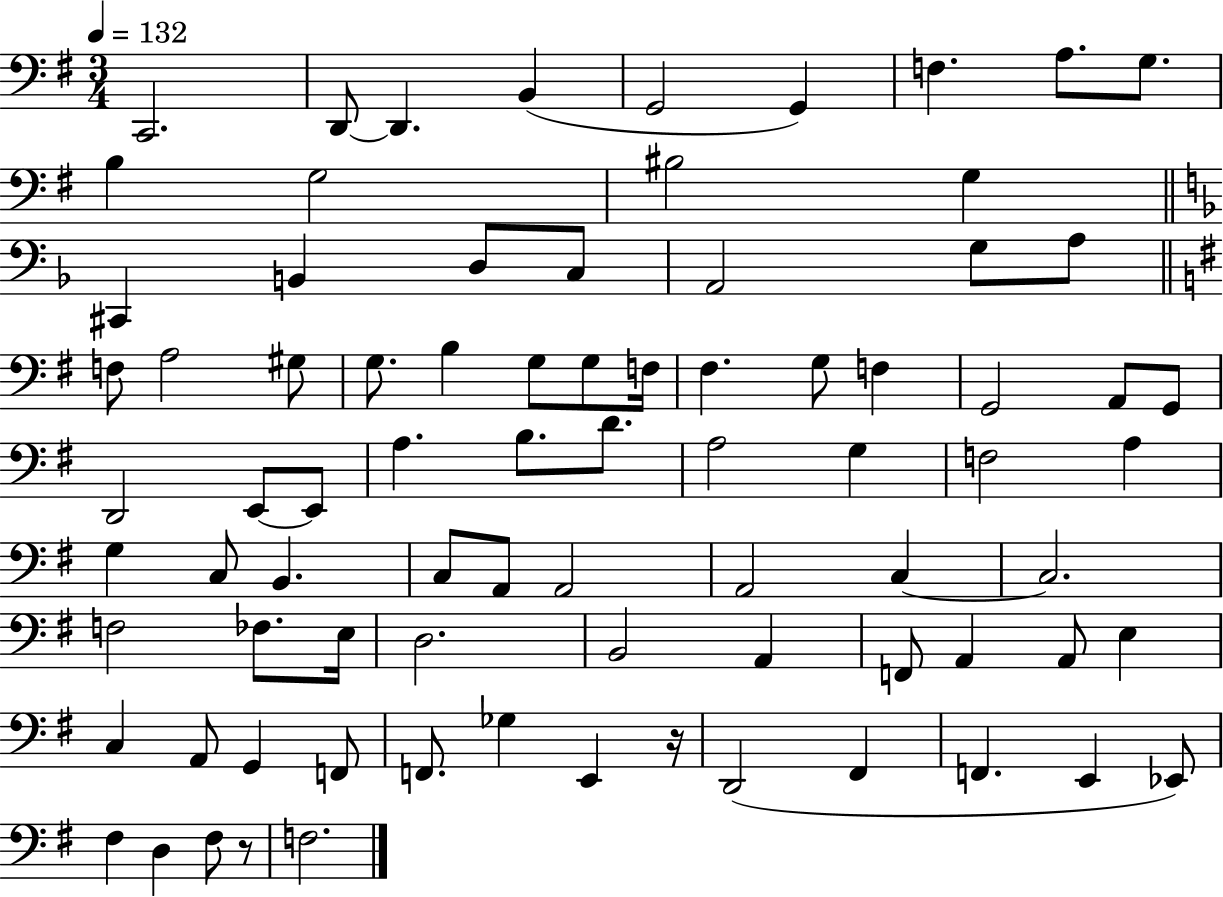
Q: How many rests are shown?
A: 2